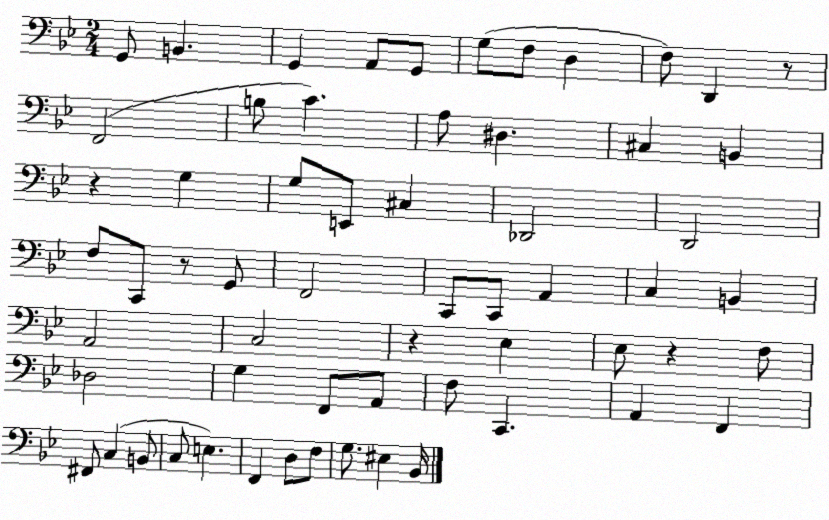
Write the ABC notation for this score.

X:1
T:
M:2/4
L:1/8
K:Bb clef=bass
G,, =B,,3 | G,,2 A,, G,, | (G, F, D,2 | F,) D,,2 z |
(F,,4 | =B, C3) | A, ^D,3 | ^C,2 =B,,2 |
z2 G,2 | G, =E,, ^C,2 | _D,,4 | D,,4 |
F, C,, z G,, | F,,4 | C,, C,, A,,2 | C,2 =B,,2 |
A,,4 | C,4 | z2 E,2 | E, z2 F, |
_D,4 | G,2 F,, A,, | F, C,,3 | A,,2 F,,2 |
^F,, (C,2 =B,, | C, =E,3) | F,,2 D, F, | G,3/2 ^E,2 B,,/2 |]